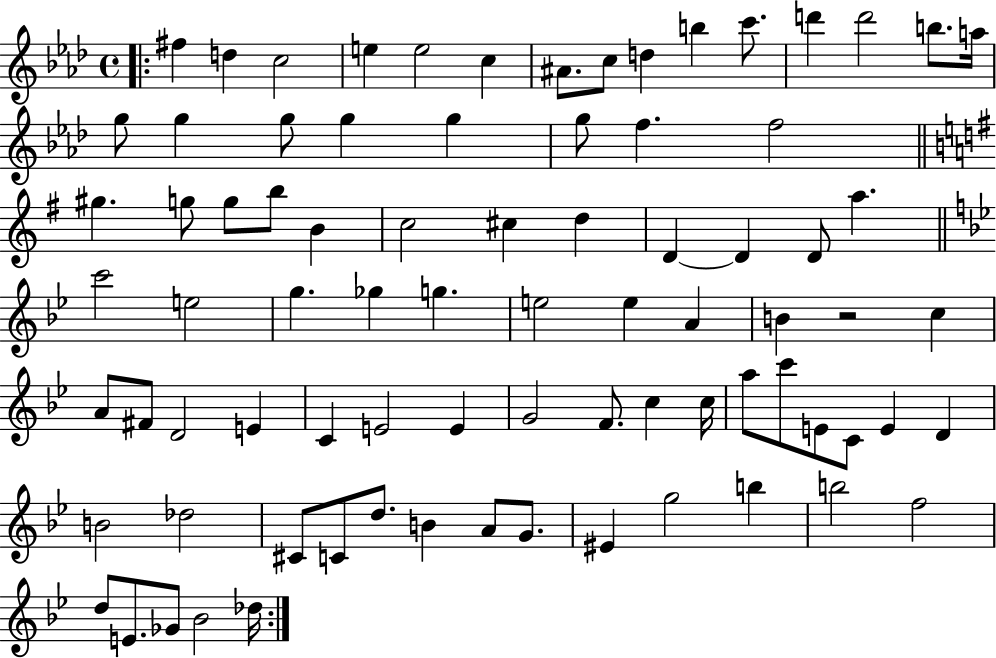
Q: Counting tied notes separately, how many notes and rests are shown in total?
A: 81